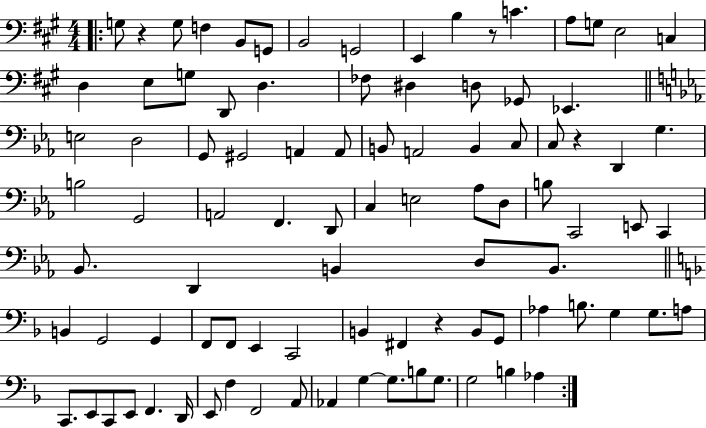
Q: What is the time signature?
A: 4/4